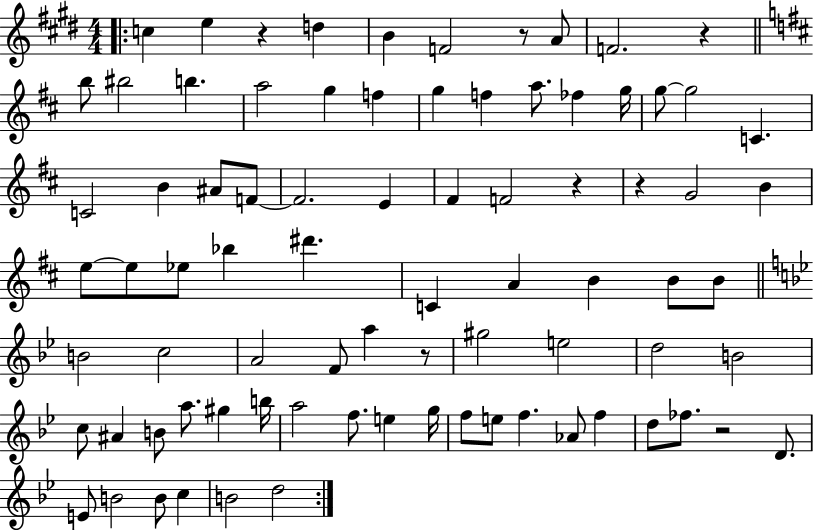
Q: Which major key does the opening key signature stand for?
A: E major